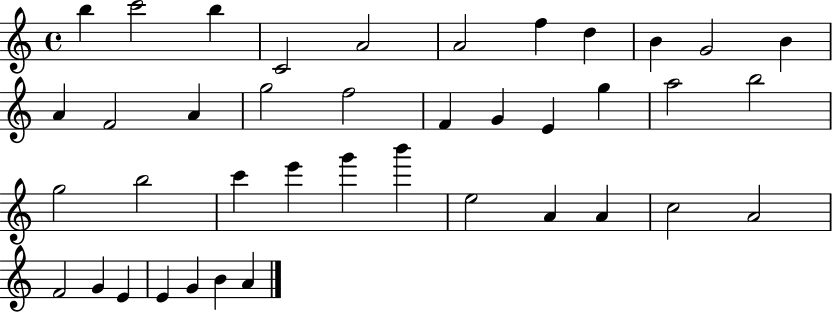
X:1
T:
M:C
L:1/8
K:C
b2 c'4 b2 | C4 A4 | A4 f2 d2 | B2 G4 B2 |
A2 F4 A2 | g4 f4 | F2 G2 E2 g2 | a4 b4 |
g4 b4 | c'2 e'2 g'2 b'2 | e4 A2 A2 | c4 A4 |
F4 G2 E2 | E2 G2 B2 A2 |]